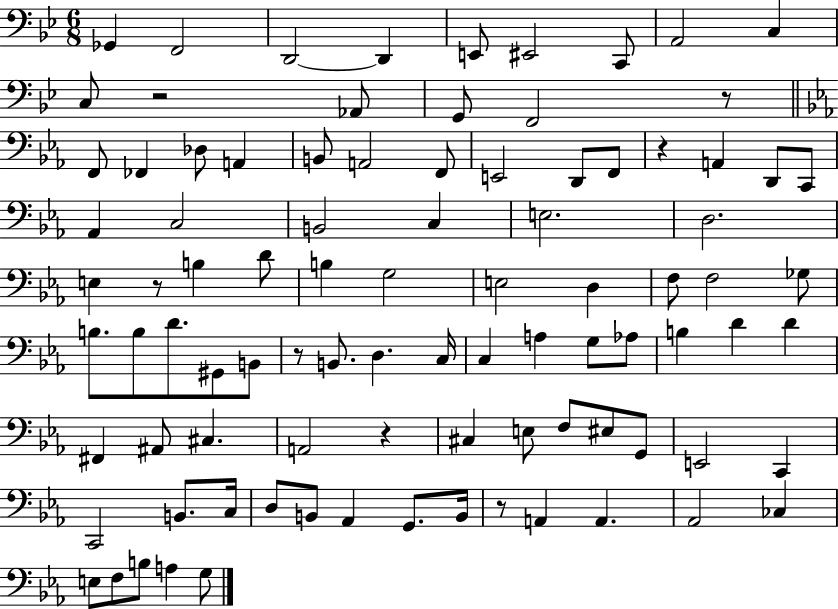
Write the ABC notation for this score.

X:1
T:
M:6/8
L:1/8
K:Bb clef=bass
_G,,2 F,,4 | D,,4- D,,2 | =E,, ^E,,4 C,, | A,,4 C,2 |
C, z4 _A,, | G,, F,,4 z ||
K:Eb clef=bass
F,, _F,,2 _D, =A,,2 | =B,, =A,,4 F,, | =E,,4 D,, F,, | z2 =A,,2 D,, C,, |
A,,2 C,4 | =B,,4 C,2 | =E,6 | D,6 |
=E,2 z =B,2 D | =B,2 G,4 | =E,4 D,2 | F, F,4 _G, |
=B,3/2 =B, D3/2 ^G,, =B,, | z =B,,3/2 D,3 C,/2 | C,2 =A,2 G, _A, | =B,2 D2 D2 |
^F,,2 ^A,, ^C,3 | =A,,4 z2 | ^C,2 =E, F, ^E, G,, | =E,,4 C,,2 |
C,,4 =B,,3/2 C,/2 | D, =B,, A,,2 G,,3/2 =B,,/2 | z =A,,2 =A,,3 | A,,4 _C,2 |
=E, F, =B, =A,2 G, |]